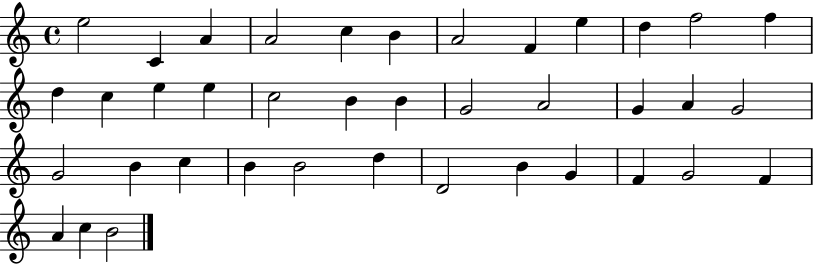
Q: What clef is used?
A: treble